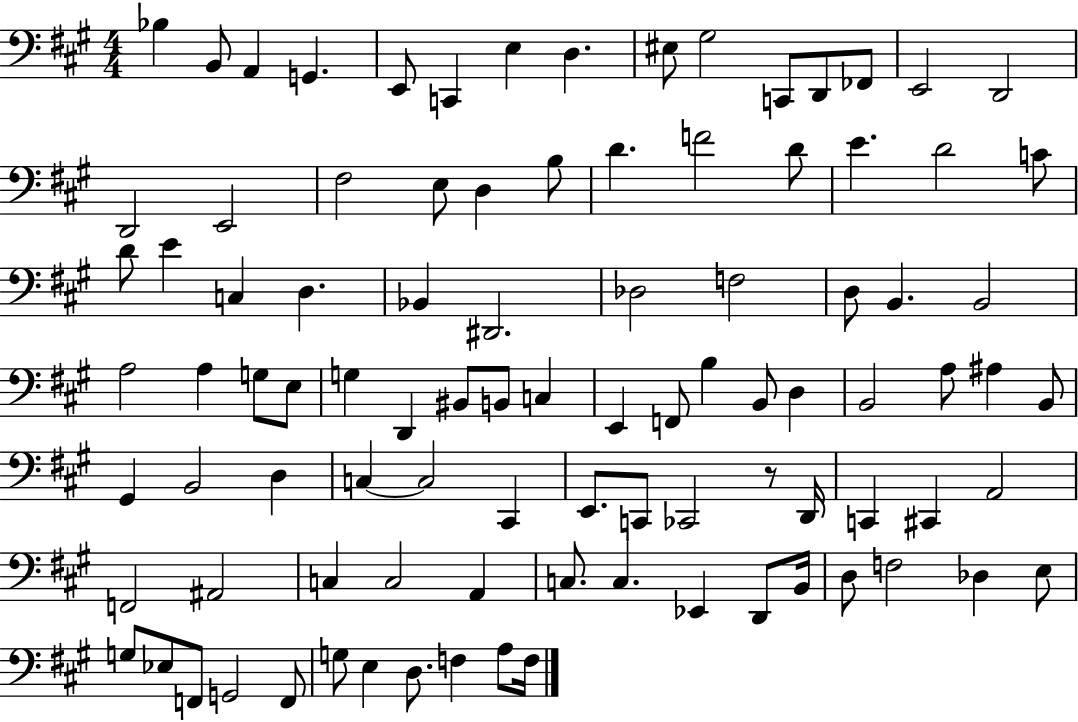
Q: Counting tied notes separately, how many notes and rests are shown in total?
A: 95